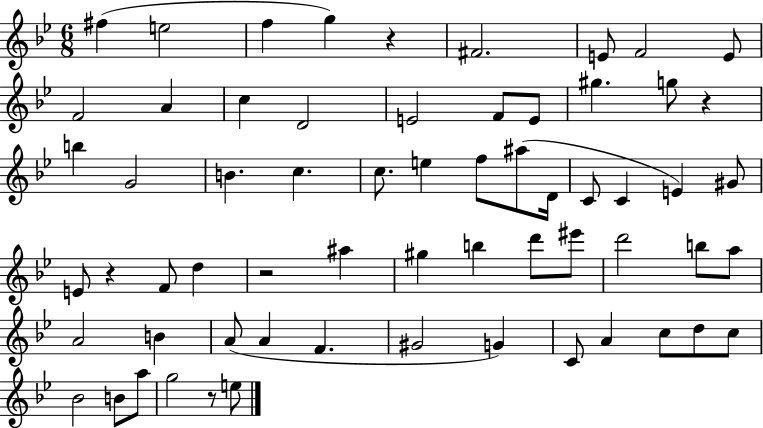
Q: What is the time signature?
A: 6/8